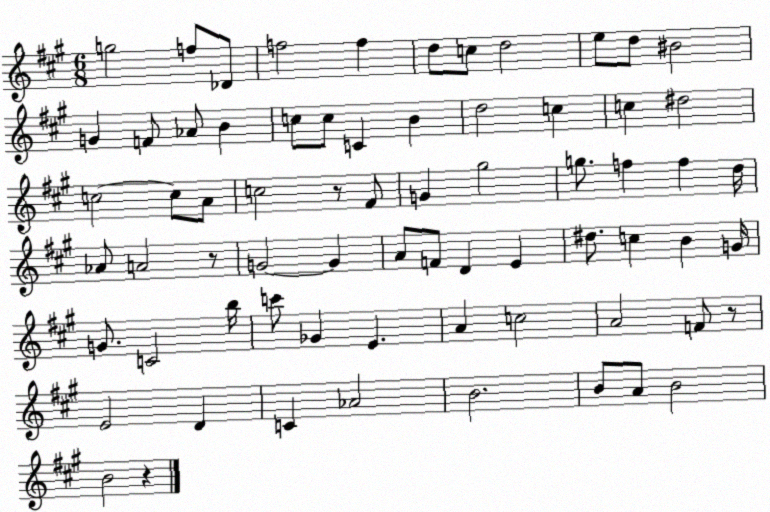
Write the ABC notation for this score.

X:1
T:
M:6/8
L:1/8
K:A
=g4 =f _D | =f4 =f2 | d =c d4 | e d ^B4 |
=G2 =F _A B2 | =c =c =C2 B2 | d4 =c2 | =c2 ^d4 |
=c4- =c A | =c4 z F | =G2 ^g4 | =g3/2 =f2 =f2 d/2 |
_A =A4 z | =G4- =G2 | A =F D2 E2 | ^d3/2 =c2 B2 =G/2 |
=G3/2 =C4 b/2 | =c' _G2 E3 | A2 =c4 | A4 =F z |
E4 D2 | =C2 _A4 | B6 | B A B4 |
B4 z2 |]